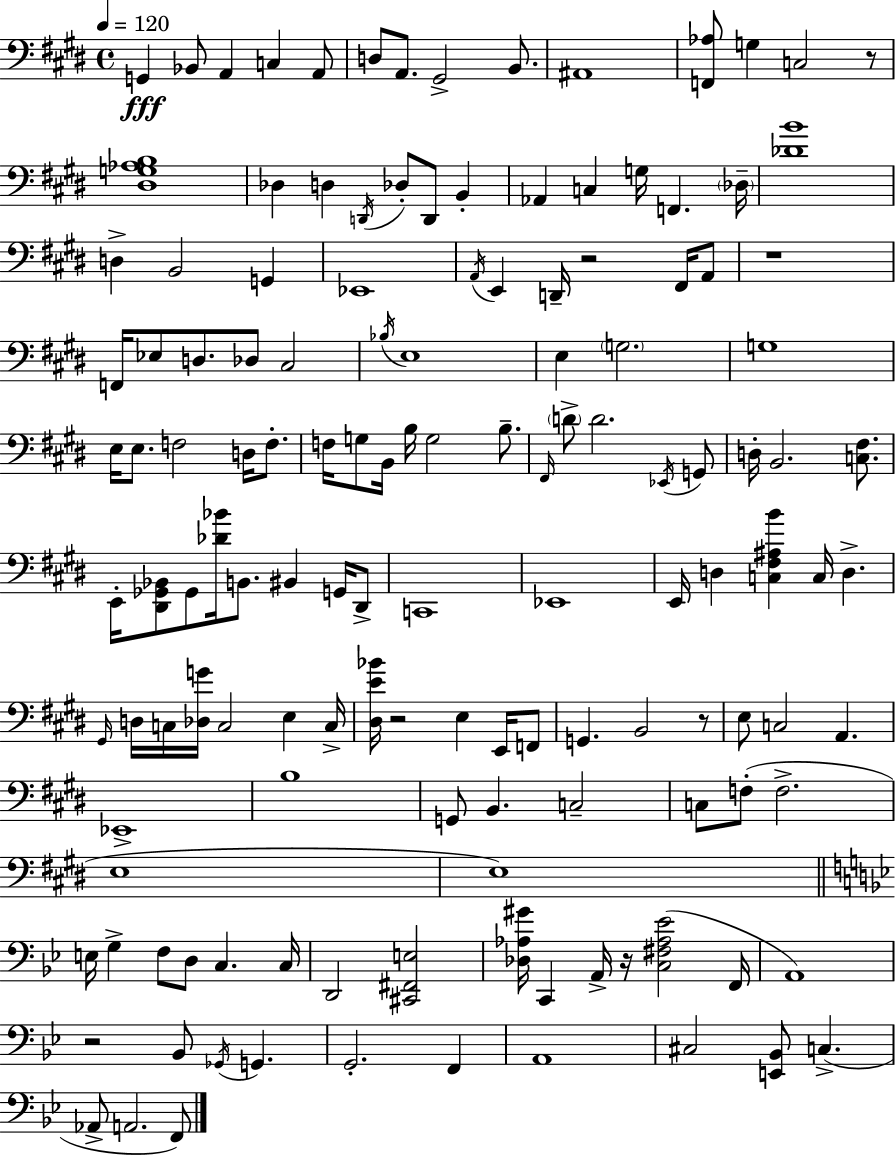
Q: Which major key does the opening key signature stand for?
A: E major